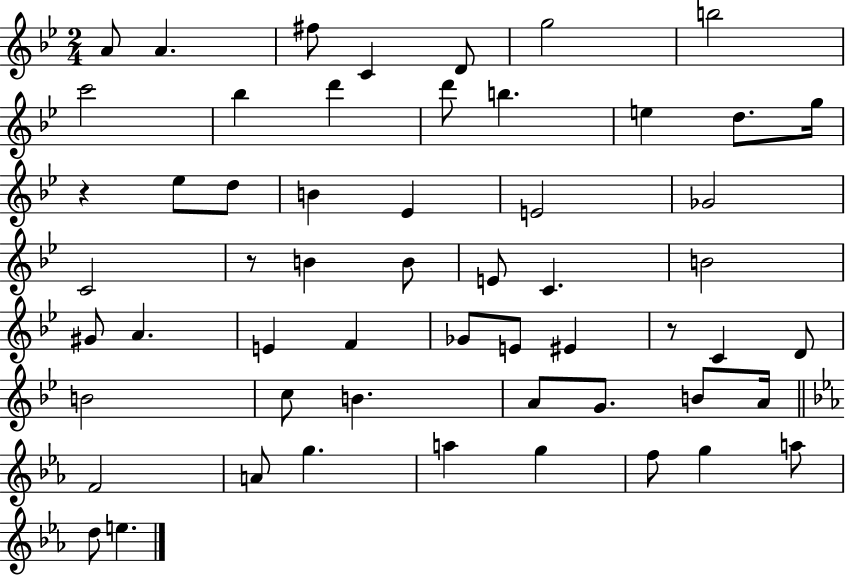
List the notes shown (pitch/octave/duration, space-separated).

A4/e A4/q. F#5/e C4/q D4/e G5/h B5/h C6/h Bb5/q D6/q D6/e B5/q. E5/q D5/e. G5/s R/q Eb5/e D5/e B4/q Eb4/q E4/h Gb4/h C4/h R/e B4/q B4/e E4/e C4/q. B4/h G#4/e A4/q. E4/q F4/q Gb4/e E4/e E#4/q R/e C4/q D4/e B4/h C5/e B4/q. A4/e G4/e. B4/e A4/s F4/h A4/e G5/q. A5/q G5/q F5/e G5/q A5/e D5/e E5/q.